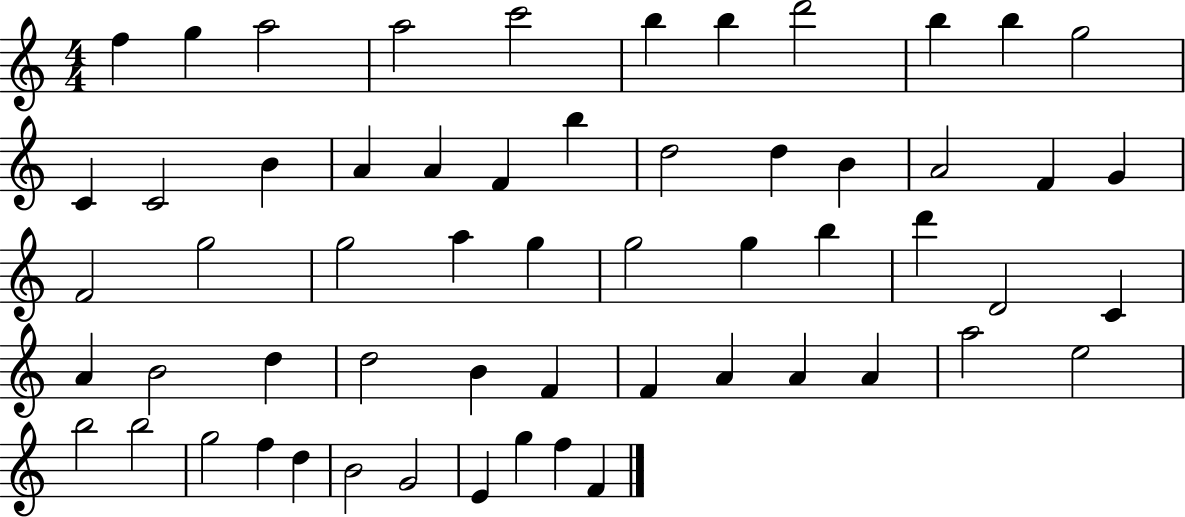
{
  \clef treble
  \numericTimeSignature
  \time 4/4
  \key c \major
  f''4 g''4 a''2 | a''2 c'''2 | b''4 b''4 d'''2 | b''4 b''4 g''2 | \break c'4 c'2 b'4 | a'4 a'4 f'4 b''4 | d''2 d''4 b'4 | a'2 f'4 g'4 | \break f'2 g''2 | g''2 a''4 g''4 | g''2 g''4 b''4 | d'''4 d'2 c'4 | \break a'4 b'2 d''4 | d''2 b'4 f'4 | f'4 a'4 a'4 a'4 | a''2 e''2 | \break b''2 b''2 | g''2 f''4 d''4 | b'2 g'2 | e'4 g''4 f''4 f'4 | \break \bar "|."
}